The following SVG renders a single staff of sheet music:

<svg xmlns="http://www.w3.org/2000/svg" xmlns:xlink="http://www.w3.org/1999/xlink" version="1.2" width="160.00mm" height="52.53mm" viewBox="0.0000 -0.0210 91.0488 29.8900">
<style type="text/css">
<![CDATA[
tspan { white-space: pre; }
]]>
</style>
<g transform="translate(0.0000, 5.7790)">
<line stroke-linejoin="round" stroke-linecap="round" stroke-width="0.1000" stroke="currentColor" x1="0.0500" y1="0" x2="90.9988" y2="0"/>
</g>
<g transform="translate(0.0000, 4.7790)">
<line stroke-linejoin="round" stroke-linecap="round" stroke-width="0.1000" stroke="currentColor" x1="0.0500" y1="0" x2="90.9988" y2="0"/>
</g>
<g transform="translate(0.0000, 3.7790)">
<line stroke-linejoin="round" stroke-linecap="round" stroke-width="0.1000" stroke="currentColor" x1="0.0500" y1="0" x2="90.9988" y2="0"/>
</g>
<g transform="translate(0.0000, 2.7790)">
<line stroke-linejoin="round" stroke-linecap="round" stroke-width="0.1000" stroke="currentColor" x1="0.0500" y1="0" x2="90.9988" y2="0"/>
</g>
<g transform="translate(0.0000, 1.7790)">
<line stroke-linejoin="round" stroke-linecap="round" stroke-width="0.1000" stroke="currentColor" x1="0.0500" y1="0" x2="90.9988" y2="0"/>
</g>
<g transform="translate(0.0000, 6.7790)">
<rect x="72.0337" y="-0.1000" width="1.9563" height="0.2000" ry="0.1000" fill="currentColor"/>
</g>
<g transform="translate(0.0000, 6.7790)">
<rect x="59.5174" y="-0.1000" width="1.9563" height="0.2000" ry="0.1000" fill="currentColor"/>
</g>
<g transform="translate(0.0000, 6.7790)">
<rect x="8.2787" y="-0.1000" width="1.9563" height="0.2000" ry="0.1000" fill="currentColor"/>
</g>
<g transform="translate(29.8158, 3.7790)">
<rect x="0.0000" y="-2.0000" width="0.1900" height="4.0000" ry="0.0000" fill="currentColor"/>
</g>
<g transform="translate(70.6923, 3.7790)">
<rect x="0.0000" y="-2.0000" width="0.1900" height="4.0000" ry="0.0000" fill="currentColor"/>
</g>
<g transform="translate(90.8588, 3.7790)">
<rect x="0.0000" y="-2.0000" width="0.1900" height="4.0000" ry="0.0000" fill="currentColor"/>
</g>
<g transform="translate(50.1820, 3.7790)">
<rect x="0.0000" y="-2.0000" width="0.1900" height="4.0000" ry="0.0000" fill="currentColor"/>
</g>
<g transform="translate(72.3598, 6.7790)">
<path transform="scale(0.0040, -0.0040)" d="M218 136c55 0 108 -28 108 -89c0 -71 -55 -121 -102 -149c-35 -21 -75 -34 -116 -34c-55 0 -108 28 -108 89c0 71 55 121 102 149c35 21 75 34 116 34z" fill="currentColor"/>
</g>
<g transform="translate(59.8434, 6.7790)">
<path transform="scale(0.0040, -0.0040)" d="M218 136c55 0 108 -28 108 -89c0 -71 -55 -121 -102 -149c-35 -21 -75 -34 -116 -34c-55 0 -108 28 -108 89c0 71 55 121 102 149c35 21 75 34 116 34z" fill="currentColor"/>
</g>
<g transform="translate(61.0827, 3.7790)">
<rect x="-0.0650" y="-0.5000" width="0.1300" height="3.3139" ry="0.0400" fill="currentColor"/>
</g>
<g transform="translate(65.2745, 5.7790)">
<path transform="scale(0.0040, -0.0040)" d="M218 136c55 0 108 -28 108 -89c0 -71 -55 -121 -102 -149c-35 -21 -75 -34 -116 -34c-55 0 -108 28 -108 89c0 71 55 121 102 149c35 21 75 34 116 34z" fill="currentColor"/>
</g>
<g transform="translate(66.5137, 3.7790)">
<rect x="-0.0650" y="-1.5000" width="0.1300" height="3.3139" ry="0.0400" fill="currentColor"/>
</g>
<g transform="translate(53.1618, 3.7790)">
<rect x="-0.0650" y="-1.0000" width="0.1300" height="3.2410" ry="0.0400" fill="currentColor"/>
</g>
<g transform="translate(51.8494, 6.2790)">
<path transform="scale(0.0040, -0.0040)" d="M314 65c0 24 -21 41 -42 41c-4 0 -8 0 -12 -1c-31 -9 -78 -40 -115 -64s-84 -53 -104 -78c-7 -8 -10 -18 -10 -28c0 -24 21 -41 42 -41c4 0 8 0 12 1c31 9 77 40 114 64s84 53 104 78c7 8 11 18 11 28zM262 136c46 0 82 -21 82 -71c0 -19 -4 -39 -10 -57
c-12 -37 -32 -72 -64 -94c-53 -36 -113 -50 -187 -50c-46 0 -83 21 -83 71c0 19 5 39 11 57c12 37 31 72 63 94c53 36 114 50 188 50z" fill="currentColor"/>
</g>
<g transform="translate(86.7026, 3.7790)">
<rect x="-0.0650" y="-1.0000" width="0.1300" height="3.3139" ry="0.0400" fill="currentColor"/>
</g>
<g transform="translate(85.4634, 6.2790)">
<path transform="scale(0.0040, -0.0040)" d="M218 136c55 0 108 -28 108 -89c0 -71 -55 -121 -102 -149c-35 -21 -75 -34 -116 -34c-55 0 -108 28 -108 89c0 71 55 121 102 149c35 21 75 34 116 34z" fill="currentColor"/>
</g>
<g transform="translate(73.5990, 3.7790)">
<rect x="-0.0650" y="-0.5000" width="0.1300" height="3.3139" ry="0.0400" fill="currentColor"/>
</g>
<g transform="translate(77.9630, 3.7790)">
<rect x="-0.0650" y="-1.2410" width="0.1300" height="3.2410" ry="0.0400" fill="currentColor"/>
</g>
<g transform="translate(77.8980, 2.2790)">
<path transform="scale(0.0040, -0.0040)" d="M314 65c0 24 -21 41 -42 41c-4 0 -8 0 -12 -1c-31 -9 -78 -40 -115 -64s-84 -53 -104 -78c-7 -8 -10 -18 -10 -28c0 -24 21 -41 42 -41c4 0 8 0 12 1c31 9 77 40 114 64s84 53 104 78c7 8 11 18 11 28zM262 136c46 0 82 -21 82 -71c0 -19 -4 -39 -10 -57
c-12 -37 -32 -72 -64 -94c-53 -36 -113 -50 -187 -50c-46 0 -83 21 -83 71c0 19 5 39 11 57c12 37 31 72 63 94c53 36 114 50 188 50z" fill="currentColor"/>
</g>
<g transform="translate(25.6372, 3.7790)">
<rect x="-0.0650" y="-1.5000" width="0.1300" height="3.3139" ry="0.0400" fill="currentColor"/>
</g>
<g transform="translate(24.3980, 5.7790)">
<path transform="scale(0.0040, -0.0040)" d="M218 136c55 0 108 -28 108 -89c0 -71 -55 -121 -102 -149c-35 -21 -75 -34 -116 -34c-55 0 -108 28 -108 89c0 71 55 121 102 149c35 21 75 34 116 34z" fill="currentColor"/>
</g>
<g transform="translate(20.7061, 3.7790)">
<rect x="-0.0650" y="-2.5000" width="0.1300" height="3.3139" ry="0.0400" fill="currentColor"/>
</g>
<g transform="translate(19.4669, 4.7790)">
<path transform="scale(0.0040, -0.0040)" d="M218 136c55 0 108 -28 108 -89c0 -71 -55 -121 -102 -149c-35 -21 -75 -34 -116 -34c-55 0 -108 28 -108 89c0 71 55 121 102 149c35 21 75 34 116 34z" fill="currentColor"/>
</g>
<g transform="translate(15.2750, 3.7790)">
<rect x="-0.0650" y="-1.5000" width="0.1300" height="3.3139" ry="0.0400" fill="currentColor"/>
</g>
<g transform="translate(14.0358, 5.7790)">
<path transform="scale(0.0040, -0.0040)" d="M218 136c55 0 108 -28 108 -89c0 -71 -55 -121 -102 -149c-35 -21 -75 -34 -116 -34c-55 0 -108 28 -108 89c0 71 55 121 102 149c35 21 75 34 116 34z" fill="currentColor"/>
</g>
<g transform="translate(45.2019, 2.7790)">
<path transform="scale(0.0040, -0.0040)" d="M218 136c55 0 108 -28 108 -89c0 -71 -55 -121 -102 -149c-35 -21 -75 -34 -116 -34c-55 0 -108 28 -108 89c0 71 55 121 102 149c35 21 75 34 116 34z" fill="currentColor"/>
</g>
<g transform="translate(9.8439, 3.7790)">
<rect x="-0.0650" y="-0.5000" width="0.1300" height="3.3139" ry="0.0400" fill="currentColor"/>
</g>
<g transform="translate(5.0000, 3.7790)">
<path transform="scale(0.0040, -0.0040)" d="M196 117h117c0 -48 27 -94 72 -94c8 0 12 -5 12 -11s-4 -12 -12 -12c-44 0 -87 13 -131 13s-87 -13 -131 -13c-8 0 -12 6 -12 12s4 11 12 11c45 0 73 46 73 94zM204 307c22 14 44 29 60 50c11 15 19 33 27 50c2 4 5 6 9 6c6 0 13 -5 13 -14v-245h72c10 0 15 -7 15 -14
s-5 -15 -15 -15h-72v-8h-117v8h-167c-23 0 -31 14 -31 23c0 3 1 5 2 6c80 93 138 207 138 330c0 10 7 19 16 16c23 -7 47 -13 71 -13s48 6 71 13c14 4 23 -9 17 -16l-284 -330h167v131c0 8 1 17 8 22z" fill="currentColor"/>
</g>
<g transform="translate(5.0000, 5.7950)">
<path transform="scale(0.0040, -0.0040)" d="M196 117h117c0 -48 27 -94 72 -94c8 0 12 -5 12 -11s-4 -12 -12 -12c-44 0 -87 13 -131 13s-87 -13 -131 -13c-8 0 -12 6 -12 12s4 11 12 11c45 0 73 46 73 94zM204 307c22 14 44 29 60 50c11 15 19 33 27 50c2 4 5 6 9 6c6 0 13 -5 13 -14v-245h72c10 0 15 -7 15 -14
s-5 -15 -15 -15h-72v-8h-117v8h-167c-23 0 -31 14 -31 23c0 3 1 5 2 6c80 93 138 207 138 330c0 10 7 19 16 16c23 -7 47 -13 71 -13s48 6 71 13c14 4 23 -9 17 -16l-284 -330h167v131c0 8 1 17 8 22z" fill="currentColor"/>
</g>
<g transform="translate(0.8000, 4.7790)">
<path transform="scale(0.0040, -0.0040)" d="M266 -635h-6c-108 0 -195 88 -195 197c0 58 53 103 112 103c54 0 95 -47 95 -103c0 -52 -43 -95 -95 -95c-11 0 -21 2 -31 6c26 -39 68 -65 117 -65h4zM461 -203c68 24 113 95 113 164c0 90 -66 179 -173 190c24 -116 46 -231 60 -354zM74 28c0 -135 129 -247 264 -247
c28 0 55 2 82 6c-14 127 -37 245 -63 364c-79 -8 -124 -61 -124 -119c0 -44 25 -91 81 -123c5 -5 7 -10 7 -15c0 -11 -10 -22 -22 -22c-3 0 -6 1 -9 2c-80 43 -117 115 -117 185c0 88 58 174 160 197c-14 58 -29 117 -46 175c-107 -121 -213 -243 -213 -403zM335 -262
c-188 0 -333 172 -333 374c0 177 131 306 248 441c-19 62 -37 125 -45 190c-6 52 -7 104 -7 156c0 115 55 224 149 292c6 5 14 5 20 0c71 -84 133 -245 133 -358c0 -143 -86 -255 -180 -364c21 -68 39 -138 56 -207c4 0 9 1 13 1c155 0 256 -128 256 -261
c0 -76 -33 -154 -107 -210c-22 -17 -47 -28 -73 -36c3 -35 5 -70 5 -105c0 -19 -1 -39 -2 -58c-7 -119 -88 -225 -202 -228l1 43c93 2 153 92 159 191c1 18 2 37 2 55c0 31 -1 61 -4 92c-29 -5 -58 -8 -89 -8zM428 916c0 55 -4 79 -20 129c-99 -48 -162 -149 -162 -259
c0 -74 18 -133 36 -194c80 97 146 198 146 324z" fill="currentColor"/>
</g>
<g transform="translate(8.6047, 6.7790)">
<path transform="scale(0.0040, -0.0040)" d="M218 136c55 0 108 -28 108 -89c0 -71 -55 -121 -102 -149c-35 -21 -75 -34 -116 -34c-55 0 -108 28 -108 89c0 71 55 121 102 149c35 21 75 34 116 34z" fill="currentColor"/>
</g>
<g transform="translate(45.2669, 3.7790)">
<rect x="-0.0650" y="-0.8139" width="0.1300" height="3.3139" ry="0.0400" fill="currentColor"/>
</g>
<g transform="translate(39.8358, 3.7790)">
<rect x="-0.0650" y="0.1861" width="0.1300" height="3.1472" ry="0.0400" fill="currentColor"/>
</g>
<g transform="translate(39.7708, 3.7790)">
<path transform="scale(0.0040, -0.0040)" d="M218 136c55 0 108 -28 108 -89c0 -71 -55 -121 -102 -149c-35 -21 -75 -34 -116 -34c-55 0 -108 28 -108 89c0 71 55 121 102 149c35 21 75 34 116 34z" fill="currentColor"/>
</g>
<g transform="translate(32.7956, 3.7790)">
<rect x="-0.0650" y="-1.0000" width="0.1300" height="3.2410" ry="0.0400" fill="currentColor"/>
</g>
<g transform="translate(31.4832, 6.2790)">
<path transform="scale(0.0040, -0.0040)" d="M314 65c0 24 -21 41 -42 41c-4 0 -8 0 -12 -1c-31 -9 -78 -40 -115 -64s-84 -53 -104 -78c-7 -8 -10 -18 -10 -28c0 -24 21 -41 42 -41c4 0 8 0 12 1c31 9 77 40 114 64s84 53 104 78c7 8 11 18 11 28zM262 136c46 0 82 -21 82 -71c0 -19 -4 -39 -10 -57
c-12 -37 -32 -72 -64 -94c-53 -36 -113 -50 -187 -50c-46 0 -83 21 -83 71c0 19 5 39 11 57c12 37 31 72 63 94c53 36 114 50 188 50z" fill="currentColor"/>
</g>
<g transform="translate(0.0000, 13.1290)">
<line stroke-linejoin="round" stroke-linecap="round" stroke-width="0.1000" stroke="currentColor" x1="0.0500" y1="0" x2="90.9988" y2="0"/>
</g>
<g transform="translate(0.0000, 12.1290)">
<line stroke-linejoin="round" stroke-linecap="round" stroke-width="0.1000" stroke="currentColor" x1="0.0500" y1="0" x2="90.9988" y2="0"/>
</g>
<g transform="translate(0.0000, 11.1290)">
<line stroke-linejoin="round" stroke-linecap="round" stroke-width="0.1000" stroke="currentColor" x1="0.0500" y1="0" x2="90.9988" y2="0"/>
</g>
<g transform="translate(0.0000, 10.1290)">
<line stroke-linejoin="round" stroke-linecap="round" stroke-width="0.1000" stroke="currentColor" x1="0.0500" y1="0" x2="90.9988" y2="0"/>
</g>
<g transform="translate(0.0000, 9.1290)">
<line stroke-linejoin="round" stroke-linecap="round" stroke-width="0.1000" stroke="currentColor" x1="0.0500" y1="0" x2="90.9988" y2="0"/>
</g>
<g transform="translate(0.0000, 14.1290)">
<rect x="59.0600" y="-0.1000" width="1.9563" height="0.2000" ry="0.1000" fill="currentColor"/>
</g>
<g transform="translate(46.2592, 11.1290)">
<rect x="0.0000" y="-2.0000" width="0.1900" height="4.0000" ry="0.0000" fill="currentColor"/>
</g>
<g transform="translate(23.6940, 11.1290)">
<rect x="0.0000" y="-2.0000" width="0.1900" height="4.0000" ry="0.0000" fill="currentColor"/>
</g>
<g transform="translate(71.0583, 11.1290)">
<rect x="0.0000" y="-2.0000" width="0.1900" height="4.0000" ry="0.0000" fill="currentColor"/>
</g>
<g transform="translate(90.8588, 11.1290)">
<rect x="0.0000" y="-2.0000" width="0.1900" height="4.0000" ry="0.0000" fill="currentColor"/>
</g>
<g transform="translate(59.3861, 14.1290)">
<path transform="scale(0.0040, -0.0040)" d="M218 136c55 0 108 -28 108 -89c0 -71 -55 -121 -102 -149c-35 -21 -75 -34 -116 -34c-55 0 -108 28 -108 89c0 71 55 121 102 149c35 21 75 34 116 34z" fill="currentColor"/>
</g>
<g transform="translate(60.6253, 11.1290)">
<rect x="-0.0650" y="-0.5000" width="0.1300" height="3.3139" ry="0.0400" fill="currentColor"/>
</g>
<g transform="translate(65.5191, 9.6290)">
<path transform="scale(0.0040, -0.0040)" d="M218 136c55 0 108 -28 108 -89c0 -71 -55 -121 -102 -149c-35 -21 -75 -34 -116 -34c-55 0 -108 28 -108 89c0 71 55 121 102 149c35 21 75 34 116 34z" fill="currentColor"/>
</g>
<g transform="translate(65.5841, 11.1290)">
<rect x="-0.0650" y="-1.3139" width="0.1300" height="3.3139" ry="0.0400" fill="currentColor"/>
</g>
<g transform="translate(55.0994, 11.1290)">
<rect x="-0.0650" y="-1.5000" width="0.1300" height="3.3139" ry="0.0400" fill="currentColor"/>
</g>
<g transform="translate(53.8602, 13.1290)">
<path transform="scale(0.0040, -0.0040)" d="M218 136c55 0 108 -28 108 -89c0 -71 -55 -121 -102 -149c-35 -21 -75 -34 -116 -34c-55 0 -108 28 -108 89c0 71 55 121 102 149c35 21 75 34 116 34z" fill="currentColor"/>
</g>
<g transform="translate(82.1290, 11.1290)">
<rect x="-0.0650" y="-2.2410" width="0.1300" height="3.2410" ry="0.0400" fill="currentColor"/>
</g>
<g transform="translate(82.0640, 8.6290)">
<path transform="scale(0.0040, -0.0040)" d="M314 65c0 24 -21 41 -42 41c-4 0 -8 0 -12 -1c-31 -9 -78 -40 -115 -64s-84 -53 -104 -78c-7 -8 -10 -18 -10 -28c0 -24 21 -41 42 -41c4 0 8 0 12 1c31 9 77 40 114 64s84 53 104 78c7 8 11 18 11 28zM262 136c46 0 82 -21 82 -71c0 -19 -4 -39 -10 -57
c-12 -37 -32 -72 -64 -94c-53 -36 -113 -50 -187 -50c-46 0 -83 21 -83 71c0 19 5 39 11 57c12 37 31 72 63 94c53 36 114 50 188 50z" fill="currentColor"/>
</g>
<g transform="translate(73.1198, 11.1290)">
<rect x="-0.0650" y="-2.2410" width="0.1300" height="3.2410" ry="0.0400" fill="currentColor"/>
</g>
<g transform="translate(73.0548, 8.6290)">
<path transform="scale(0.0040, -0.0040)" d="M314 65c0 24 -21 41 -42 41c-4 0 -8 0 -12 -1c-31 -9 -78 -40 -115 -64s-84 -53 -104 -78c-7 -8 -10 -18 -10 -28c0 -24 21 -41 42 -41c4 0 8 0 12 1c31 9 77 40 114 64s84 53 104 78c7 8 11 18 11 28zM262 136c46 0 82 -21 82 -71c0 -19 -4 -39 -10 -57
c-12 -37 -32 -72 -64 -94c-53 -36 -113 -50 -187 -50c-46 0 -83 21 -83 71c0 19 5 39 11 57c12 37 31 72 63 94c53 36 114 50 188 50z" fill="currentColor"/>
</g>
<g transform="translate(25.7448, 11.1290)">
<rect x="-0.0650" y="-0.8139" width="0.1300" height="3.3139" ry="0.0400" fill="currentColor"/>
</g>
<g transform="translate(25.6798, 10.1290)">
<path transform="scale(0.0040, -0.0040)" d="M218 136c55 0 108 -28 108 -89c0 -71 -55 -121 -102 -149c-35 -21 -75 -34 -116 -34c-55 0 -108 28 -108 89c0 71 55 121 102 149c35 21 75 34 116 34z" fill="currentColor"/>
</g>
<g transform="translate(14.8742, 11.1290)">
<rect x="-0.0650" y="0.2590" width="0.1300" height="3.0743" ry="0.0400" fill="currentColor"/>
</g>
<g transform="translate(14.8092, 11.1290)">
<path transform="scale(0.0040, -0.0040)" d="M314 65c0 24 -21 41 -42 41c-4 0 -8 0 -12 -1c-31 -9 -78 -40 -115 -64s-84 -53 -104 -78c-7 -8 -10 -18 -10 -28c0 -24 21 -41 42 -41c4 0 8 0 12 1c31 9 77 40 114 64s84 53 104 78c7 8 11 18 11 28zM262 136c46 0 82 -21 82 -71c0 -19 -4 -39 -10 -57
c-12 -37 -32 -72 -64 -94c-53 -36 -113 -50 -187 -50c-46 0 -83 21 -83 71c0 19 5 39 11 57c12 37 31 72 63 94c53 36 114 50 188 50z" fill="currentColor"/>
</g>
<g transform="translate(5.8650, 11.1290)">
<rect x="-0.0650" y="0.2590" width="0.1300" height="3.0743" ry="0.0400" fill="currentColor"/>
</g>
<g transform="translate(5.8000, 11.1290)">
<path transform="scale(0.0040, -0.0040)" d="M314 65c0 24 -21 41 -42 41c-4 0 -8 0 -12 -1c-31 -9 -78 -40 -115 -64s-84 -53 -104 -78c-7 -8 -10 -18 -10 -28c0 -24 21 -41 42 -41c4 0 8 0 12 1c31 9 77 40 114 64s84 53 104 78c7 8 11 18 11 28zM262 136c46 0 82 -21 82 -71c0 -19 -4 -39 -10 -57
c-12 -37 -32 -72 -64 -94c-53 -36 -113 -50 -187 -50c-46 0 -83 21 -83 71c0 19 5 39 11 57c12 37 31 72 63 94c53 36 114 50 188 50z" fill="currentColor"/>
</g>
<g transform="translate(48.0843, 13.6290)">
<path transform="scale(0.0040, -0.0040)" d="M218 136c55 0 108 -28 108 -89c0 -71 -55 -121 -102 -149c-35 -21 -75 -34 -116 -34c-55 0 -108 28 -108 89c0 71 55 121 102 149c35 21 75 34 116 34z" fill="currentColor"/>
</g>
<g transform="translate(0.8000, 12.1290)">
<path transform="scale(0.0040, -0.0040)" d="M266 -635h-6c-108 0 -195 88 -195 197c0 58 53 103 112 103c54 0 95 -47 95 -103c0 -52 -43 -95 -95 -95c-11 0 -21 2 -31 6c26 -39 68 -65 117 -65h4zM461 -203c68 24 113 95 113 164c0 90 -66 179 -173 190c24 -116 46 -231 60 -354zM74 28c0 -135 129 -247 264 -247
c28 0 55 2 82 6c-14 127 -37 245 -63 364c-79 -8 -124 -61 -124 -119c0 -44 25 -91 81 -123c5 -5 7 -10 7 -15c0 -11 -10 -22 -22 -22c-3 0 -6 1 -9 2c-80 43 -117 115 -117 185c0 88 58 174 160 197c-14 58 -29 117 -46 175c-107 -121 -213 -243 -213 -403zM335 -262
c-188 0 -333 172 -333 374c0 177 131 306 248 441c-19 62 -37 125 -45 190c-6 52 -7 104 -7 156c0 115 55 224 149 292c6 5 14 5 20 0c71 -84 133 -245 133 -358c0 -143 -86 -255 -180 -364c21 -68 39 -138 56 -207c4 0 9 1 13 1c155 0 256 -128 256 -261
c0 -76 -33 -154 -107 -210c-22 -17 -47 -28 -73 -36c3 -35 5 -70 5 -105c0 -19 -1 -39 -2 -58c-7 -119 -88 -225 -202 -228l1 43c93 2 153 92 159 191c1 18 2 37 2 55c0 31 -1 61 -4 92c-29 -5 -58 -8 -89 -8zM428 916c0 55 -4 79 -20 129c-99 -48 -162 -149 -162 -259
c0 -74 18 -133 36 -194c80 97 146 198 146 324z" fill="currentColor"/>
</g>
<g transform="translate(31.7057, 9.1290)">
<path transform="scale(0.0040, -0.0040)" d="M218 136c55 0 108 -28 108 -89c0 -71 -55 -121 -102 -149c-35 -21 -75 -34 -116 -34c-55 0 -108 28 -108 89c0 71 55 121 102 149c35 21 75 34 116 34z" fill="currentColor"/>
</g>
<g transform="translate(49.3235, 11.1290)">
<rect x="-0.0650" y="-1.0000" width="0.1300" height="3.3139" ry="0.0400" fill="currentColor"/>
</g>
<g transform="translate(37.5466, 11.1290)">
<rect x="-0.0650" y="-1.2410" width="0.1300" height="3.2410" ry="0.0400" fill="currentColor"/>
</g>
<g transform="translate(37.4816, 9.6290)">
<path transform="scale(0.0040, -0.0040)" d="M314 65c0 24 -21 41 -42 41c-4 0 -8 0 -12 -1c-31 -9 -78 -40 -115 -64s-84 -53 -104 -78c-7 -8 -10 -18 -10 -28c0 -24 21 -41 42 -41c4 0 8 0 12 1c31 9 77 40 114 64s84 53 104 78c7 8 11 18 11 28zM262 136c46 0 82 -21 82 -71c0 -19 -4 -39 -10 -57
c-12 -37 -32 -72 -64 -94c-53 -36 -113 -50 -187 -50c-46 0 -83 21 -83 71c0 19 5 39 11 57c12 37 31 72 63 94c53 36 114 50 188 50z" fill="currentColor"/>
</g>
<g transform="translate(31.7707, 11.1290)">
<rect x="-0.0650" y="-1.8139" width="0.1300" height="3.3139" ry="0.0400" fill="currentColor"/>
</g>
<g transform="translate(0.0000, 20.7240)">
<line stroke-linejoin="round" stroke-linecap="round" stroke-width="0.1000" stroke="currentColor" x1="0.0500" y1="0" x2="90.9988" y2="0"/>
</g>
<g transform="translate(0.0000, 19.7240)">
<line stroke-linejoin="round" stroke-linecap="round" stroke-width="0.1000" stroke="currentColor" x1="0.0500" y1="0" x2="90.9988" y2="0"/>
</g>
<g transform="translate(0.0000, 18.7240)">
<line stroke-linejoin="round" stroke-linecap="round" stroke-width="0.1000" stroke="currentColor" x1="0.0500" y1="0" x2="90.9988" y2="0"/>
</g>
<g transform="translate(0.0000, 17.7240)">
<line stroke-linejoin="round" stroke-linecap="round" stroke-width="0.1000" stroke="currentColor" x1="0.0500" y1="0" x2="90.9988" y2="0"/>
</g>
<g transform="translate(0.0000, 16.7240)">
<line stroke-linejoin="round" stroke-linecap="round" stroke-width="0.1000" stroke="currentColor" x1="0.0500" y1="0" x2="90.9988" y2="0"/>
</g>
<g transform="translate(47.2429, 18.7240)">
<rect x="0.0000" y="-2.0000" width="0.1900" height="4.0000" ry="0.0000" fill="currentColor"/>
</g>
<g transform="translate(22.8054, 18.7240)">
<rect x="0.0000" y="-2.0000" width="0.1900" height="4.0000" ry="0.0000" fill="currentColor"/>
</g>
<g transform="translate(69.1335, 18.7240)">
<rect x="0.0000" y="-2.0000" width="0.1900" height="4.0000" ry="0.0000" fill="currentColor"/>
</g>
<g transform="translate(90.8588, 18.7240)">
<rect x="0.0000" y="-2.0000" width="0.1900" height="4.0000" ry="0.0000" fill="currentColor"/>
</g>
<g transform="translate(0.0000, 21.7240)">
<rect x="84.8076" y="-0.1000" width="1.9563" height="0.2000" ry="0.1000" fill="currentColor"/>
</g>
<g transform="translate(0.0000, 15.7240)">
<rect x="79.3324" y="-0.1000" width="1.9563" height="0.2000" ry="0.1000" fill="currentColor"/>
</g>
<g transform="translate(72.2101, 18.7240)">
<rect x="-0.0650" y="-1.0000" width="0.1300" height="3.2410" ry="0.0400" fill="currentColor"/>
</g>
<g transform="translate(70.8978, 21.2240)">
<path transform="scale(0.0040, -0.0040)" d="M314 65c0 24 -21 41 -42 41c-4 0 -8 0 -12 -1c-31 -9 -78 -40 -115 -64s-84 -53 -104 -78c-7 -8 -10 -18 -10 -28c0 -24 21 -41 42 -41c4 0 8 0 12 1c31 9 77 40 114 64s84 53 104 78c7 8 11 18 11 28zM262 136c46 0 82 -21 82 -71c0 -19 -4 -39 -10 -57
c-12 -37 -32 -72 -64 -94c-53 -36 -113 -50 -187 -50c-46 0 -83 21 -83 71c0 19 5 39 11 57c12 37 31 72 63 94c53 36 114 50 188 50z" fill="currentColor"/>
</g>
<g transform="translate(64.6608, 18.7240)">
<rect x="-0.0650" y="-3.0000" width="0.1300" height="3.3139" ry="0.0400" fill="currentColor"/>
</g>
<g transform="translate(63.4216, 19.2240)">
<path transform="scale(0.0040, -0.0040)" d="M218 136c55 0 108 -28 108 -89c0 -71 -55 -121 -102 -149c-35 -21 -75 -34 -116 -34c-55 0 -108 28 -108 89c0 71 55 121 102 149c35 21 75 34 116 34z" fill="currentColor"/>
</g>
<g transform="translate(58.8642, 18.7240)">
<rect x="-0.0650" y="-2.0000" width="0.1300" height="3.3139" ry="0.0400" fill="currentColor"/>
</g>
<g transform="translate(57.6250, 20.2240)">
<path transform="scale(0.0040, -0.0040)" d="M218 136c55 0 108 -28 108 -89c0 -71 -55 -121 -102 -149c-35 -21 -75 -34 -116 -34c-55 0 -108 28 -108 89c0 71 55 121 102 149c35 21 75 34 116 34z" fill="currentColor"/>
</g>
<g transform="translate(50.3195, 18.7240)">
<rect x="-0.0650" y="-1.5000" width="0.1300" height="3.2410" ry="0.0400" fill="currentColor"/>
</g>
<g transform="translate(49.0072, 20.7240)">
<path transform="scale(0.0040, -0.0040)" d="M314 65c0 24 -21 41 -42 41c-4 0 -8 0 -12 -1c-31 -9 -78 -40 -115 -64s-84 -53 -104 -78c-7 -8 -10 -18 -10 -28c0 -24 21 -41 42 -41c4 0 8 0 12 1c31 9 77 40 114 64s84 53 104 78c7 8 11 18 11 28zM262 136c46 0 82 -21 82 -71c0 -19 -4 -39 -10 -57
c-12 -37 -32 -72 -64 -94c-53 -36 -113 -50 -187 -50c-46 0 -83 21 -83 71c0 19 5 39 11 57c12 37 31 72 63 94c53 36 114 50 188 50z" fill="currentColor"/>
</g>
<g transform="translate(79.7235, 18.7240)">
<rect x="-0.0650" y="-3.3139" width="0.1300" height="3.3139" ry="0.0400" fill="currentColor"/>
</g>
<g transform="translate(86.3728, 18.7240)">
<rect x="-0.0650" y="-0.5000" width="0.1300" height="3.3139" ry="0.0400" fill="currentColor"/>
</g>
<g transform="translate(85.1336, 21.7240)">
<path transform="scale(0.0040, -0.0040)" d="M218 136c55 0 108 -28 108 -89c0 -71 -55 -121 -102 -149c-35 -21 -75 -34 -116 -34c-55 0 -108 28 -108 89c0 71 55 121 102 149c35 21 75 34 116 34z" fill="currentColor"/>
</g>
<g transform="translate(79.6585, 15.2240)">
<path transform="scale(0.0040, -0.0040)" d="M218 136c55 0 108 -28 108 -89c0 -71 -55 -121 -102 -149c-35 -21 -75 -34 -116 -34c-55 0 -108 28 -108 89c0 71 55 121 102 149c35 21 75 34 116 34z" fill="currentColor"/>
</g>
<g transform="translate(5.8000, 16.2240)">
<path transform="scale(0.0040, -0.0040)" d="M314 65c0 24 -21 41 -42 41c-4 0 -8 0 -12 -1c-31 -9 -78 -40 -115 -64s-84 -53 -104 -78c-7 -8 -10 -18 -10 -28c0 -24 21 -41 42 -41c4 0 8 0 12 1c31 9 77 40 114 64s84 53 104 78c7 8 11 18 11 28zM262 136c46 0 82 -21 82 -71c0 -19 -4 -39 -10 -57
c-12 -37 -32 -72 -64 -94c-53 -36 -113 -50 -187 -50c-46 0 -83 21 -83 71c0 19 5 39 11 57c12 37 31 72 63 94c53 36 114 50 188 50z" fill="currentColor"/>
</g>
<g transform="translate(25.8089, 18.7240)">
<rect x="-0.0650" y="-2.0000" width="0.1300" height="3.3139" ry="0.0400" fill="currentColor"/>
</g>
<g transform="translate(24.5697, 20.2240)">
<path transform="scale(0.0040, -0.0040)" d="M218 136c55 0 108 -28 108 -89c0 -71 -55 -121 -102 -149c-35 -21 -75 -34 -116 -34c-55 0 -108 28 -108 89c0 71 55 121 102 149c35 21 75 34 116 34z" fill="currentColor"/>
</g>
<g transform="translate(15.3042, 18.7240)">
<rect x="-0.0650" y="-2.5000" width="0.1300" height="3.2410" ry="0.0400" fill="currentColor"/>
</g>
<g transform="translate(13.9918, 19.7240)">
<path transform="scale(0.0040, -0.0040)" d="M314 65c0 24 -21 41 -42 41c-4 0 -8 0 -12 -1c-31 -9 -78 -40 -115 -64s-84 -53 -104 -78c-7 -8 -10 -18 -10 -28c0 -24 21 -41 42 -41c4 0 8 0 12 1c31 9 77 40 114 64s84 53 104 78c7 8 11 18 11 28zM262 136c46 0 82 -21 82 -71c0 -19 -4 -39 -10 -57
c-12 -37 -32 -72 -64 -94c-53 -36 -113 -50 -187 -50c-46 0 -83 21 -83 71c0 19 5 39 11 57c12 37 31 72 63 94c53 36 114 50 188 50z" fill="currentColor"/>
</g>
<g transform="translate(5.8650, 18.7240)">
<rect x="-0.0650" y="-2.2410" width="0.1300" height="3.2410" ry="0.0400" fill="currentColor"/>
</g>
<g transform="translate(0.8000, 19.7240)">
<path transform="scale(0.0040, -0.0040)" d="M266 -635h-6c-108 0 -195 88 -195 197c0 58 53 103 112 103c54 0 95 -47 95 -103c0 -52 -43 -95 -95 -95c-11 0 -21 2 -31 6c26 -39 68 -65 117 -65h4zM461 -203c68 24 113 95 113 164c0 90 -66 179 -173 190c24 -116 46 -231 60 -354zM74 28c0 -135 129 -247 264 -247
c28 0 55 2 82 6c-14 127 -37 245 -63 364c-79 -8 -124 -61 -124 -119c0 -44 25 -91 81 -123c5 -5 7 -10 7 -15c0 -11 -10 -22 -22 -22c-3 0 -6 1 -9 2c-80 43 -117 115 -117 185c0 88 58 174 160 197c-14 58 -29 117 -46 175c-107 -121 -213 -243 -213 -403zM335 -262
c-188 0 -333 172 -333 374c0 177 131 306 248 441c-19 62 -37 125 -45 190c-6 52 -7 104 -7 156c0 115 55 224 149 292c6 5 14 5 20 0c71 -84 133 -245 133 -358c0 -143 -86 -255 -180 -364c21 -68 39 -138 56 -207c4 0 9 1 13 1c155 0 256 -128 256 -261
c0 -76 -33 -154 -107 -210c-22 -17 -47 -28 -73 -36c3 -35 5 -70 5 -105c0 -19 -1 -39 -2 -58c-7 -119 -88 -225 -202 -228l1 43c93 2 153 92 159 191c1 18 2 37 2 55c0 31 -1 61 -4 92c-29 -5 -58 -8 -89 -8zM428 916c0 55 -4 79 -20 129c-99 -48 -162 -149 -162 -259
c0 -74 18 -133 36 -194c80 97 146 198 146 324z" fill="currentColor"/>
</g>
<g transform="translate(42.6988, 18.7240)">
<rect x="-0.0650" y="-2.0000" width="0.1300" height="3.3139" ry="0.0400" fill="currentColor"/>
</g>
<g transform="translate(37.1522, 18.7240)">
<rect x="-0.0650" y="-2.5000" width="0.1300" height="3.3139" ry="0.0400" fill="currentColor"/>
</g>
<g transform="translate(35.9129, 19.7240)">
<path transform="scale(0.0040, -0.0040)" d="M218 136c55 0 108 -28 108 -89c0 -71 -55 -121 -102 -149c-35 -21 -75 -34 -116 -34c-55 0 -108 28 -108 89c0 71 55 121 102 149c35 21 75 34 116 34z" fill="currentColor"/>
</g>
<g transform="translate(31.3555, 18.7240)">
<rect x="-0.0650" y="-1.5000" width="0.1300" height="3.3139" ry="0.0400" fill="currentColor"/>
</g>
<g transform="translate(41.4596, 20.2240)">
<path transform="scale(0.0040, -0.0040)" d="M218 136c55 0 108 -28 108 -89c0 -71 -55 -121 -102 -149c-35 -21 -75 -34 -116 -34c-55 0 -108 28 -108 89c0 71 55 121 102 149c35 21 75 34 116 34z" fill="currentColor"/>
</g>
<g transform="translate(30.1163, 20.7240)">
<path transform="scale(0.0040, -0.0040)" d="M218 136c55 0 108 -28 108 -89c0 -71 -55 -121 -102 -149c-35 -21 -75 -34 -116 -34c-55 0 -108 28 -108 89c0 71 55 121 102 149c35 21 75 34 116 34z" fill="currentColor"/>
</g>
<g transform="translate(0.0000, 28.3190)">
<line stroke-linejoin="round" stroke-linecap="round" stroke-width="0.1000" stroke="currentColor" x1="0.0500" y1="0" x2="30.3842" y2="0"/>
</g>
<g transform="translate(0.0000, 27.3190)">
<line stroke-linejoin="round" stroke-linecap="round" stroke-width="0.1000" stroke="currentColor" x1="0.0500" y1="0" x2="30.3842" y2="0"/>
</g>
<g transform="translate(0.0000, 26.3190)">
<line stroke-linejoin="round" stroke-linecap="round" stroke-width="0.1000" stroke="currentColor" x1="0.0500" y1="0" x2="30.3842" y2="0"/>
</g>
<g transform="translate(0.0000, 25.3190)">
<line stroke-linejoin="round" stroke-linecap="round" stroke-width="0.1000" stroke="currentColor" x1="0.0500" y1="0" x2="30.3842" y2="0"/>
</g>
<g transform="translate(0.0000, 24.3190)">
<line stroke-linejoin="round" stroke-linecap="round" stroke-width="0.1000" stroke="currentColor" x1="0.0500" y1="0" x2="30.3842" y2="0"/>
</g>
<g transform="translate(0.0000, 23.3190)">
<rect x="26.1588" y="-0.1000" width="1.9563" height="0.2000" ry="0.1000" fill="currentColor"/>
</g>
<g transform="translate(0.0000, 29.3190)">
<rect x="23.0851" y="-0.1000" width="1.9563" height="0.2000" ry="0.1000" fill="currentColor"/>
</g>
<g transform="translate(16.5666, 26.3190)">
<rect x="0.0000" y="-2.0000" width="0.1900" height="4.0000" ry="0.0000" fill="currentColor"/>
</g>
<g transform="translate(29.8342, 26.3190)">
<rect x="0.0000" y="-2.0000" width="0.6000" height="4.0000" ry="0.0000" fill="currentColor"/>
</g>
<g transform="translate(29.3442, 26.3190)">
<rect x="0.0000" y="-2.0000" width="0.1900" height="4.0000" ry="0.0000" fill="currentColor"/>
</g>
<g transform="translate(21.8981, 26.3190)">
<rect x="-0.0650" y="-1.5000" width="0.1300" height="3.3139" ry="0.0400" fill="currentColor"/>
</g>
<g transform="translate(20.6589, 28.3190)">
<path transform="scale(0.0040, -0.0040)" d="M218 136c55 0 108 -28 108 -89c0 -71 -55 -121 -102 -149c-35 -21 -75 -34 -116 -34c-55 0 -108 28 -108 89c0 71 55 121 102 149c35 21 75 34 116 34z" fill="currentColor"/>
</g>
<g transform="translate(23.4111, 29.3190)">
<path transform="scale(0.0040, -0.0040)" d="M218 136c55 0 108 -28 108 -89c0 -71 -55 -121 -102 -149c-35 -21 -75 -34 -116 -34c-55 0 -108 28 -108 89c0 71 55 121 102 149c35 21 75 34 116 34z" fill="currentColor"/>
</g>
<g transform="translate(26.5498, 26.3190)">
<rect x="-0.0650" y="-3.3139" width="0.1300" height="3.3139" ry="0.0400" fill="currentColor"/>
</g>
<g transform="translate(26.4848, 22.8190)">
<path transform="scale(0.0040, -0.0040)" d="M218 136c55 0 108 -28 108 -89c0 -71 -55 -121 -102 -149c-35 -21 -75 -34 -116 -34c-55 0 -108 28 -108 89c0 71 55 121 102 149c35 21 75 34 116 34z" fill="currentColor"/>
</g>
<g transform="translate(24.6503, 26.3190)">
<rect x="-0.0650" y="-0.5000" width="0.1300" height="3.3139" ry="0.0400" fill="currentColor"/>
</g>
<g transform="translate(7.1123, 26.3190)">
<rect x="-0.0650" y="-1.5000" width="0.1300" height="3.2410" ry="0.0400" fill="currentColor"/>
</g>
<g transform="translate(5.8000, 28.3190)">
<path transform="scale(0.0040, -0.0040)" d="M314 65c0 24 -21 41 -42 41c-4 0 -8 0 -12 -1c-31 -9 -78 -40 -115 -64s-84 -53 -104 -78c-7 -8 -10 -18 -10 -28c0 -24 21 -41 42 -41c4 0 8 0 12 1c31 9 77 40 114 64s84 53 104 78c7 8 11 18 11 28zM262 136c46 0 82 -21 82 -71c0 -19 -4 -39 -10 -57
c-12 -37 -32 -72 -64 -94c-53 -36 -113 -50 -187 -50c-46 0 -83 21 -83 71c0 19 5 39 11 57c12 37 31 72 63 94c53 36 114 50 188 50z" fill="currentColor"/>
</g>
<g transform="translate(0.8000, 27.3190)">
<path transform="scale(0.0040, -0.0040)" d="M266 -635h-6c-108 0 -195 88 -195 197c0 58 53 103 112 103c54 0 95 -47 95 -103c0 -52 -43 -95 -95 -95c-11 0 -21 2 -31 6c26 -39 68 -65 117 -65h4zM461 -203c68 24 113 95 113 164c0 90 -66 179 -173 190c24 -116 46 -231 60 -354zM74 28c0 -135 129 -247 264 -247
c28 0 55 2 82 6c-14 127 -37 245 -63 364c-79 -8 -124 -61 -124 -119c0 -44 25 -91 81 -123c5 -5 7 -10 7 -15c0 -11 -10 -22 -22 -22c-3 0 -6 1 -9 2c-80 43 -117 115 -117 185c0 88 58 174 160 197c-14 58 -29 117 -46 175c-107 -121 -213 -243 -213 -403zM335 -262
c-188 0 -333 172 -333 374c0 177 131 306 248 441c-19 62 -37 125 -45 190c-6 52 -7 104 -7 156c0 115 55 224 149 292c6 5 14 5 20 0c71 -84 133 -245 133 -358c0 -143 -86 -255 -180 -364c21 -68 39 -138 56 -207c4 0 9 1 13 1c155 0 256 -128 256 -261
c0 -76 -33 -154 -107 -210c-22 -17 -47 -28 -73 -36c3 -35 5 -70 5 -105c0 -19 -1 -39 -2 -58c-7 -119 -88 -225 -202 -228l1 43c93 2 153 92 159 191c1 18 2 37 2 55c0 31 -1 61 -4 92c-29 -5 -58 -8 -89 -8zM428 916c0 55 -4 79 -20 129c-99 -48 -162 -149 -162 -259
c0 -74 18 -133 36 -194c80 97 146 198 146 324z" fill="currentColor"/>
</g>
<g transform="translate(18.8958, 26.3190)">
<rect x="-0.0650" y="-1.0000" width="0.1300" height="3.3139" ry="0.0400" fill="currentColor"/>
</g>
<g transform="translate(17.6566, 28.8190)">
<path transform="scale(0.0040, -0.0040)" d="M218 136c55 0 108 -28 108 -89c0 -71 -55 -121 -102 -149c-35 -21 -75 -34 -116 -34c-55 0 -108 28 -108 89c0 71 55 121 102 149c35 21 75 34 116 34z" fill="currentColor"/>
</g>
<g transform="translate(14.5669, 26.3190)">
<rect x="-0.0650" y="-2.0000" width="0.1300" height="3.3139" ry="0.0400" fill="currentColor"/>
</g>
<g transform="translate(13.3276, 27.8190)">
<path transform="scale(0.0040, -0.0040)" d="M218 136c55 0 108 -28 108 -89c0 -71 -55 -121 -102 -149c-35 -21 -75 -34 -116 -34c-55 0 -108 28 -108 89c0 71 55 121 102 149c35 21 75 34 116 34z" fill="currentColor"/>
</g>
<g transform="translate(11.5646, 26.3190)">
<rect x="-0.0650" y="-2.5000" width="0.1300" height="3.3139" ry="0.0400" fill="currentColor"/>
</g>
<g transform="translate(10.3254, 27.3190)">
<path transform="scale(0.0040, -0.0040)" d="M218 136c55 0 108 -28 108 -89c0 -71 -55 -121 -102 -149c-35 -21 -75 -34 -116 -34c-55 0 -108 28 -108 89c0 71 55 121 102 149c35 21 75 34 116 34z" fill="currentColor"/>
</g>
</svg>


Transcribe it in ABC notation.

X:1
T:
M:4/4
L:1/8
K:C
C2 E2 G2 E2 | D4 B2 d2 | D4 C2 E2 | C2 e4 D2 |
B4 B4 | d2 f2 e4 | D2 E2 C2 e2 | g4 g4 |
g4 G4 | F2 E2 G2 F2 | E4 F2 A2 | D4 b2 C2 |
E4 G2 F2 | D2 E2 C2 b2 |]